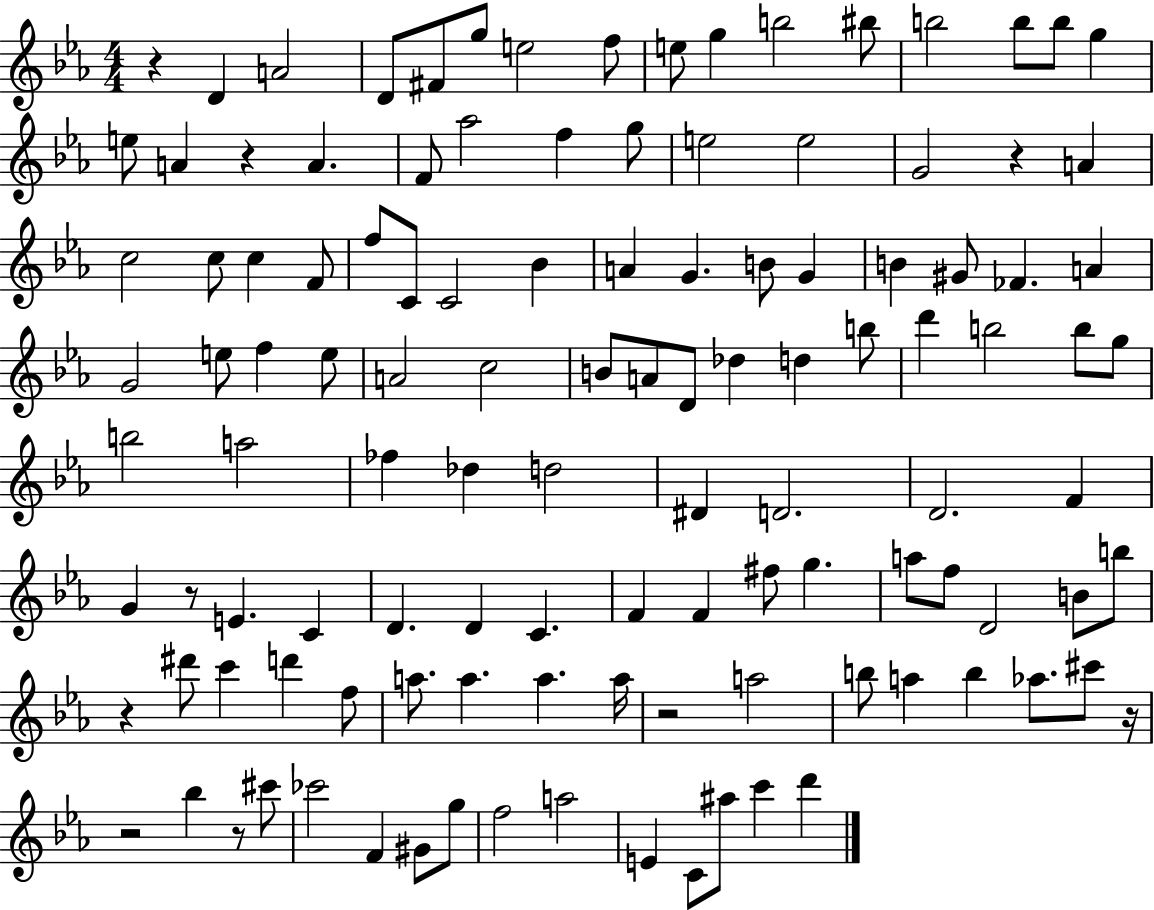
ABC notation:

X:1
T:
M:4/4
L:1/8
K:Eb
z2 D2 =A4 | D ^F g =e4 =f | =e g2 =b4 ^b | =b4 =b =b g2 |
=e =A2 z2 =A3 | F a4 f2 g | =e4 =e4 | G4 z2 =A2 |
c4 c c2 F | f C C4 B2 | =A2 G3 =B G2 | =B2 ^G _F3 =A2 |
G4 =e f2 =e | =A4 c4 | =B =A D _d2 =d2 =b | d'2 =b4 =b g |
=b4 =a4 | _f2 _d2 =d4 | ^D2 =D6 | D6 F2 |
G2 z =E3 C2 | D3 D2 C3 | F2 F2 ^f g3 | =a f D4 =B =b |
z2 ^d' c'2 =d'2 f | =a3/2 =a3 =a3 =a/2 | z4 =a4 | =b =a2 =b2 _a3/2 ^c' z/2 |
z4 b2 z ^c' | _c'4 F2 ^G =g | f4 =a4 | =E2 C ^a c'2 d'2 |]